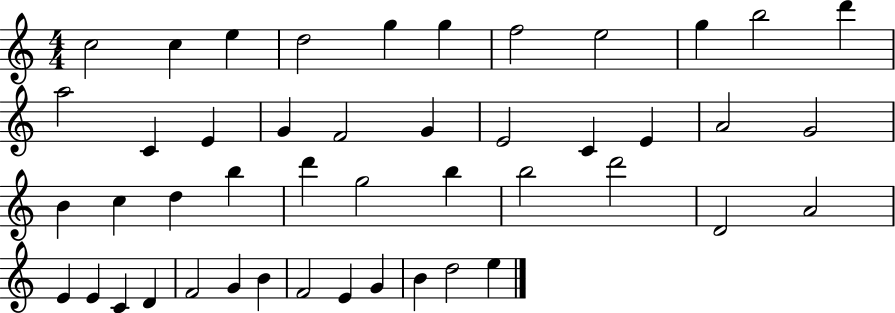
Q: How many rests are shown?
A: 0